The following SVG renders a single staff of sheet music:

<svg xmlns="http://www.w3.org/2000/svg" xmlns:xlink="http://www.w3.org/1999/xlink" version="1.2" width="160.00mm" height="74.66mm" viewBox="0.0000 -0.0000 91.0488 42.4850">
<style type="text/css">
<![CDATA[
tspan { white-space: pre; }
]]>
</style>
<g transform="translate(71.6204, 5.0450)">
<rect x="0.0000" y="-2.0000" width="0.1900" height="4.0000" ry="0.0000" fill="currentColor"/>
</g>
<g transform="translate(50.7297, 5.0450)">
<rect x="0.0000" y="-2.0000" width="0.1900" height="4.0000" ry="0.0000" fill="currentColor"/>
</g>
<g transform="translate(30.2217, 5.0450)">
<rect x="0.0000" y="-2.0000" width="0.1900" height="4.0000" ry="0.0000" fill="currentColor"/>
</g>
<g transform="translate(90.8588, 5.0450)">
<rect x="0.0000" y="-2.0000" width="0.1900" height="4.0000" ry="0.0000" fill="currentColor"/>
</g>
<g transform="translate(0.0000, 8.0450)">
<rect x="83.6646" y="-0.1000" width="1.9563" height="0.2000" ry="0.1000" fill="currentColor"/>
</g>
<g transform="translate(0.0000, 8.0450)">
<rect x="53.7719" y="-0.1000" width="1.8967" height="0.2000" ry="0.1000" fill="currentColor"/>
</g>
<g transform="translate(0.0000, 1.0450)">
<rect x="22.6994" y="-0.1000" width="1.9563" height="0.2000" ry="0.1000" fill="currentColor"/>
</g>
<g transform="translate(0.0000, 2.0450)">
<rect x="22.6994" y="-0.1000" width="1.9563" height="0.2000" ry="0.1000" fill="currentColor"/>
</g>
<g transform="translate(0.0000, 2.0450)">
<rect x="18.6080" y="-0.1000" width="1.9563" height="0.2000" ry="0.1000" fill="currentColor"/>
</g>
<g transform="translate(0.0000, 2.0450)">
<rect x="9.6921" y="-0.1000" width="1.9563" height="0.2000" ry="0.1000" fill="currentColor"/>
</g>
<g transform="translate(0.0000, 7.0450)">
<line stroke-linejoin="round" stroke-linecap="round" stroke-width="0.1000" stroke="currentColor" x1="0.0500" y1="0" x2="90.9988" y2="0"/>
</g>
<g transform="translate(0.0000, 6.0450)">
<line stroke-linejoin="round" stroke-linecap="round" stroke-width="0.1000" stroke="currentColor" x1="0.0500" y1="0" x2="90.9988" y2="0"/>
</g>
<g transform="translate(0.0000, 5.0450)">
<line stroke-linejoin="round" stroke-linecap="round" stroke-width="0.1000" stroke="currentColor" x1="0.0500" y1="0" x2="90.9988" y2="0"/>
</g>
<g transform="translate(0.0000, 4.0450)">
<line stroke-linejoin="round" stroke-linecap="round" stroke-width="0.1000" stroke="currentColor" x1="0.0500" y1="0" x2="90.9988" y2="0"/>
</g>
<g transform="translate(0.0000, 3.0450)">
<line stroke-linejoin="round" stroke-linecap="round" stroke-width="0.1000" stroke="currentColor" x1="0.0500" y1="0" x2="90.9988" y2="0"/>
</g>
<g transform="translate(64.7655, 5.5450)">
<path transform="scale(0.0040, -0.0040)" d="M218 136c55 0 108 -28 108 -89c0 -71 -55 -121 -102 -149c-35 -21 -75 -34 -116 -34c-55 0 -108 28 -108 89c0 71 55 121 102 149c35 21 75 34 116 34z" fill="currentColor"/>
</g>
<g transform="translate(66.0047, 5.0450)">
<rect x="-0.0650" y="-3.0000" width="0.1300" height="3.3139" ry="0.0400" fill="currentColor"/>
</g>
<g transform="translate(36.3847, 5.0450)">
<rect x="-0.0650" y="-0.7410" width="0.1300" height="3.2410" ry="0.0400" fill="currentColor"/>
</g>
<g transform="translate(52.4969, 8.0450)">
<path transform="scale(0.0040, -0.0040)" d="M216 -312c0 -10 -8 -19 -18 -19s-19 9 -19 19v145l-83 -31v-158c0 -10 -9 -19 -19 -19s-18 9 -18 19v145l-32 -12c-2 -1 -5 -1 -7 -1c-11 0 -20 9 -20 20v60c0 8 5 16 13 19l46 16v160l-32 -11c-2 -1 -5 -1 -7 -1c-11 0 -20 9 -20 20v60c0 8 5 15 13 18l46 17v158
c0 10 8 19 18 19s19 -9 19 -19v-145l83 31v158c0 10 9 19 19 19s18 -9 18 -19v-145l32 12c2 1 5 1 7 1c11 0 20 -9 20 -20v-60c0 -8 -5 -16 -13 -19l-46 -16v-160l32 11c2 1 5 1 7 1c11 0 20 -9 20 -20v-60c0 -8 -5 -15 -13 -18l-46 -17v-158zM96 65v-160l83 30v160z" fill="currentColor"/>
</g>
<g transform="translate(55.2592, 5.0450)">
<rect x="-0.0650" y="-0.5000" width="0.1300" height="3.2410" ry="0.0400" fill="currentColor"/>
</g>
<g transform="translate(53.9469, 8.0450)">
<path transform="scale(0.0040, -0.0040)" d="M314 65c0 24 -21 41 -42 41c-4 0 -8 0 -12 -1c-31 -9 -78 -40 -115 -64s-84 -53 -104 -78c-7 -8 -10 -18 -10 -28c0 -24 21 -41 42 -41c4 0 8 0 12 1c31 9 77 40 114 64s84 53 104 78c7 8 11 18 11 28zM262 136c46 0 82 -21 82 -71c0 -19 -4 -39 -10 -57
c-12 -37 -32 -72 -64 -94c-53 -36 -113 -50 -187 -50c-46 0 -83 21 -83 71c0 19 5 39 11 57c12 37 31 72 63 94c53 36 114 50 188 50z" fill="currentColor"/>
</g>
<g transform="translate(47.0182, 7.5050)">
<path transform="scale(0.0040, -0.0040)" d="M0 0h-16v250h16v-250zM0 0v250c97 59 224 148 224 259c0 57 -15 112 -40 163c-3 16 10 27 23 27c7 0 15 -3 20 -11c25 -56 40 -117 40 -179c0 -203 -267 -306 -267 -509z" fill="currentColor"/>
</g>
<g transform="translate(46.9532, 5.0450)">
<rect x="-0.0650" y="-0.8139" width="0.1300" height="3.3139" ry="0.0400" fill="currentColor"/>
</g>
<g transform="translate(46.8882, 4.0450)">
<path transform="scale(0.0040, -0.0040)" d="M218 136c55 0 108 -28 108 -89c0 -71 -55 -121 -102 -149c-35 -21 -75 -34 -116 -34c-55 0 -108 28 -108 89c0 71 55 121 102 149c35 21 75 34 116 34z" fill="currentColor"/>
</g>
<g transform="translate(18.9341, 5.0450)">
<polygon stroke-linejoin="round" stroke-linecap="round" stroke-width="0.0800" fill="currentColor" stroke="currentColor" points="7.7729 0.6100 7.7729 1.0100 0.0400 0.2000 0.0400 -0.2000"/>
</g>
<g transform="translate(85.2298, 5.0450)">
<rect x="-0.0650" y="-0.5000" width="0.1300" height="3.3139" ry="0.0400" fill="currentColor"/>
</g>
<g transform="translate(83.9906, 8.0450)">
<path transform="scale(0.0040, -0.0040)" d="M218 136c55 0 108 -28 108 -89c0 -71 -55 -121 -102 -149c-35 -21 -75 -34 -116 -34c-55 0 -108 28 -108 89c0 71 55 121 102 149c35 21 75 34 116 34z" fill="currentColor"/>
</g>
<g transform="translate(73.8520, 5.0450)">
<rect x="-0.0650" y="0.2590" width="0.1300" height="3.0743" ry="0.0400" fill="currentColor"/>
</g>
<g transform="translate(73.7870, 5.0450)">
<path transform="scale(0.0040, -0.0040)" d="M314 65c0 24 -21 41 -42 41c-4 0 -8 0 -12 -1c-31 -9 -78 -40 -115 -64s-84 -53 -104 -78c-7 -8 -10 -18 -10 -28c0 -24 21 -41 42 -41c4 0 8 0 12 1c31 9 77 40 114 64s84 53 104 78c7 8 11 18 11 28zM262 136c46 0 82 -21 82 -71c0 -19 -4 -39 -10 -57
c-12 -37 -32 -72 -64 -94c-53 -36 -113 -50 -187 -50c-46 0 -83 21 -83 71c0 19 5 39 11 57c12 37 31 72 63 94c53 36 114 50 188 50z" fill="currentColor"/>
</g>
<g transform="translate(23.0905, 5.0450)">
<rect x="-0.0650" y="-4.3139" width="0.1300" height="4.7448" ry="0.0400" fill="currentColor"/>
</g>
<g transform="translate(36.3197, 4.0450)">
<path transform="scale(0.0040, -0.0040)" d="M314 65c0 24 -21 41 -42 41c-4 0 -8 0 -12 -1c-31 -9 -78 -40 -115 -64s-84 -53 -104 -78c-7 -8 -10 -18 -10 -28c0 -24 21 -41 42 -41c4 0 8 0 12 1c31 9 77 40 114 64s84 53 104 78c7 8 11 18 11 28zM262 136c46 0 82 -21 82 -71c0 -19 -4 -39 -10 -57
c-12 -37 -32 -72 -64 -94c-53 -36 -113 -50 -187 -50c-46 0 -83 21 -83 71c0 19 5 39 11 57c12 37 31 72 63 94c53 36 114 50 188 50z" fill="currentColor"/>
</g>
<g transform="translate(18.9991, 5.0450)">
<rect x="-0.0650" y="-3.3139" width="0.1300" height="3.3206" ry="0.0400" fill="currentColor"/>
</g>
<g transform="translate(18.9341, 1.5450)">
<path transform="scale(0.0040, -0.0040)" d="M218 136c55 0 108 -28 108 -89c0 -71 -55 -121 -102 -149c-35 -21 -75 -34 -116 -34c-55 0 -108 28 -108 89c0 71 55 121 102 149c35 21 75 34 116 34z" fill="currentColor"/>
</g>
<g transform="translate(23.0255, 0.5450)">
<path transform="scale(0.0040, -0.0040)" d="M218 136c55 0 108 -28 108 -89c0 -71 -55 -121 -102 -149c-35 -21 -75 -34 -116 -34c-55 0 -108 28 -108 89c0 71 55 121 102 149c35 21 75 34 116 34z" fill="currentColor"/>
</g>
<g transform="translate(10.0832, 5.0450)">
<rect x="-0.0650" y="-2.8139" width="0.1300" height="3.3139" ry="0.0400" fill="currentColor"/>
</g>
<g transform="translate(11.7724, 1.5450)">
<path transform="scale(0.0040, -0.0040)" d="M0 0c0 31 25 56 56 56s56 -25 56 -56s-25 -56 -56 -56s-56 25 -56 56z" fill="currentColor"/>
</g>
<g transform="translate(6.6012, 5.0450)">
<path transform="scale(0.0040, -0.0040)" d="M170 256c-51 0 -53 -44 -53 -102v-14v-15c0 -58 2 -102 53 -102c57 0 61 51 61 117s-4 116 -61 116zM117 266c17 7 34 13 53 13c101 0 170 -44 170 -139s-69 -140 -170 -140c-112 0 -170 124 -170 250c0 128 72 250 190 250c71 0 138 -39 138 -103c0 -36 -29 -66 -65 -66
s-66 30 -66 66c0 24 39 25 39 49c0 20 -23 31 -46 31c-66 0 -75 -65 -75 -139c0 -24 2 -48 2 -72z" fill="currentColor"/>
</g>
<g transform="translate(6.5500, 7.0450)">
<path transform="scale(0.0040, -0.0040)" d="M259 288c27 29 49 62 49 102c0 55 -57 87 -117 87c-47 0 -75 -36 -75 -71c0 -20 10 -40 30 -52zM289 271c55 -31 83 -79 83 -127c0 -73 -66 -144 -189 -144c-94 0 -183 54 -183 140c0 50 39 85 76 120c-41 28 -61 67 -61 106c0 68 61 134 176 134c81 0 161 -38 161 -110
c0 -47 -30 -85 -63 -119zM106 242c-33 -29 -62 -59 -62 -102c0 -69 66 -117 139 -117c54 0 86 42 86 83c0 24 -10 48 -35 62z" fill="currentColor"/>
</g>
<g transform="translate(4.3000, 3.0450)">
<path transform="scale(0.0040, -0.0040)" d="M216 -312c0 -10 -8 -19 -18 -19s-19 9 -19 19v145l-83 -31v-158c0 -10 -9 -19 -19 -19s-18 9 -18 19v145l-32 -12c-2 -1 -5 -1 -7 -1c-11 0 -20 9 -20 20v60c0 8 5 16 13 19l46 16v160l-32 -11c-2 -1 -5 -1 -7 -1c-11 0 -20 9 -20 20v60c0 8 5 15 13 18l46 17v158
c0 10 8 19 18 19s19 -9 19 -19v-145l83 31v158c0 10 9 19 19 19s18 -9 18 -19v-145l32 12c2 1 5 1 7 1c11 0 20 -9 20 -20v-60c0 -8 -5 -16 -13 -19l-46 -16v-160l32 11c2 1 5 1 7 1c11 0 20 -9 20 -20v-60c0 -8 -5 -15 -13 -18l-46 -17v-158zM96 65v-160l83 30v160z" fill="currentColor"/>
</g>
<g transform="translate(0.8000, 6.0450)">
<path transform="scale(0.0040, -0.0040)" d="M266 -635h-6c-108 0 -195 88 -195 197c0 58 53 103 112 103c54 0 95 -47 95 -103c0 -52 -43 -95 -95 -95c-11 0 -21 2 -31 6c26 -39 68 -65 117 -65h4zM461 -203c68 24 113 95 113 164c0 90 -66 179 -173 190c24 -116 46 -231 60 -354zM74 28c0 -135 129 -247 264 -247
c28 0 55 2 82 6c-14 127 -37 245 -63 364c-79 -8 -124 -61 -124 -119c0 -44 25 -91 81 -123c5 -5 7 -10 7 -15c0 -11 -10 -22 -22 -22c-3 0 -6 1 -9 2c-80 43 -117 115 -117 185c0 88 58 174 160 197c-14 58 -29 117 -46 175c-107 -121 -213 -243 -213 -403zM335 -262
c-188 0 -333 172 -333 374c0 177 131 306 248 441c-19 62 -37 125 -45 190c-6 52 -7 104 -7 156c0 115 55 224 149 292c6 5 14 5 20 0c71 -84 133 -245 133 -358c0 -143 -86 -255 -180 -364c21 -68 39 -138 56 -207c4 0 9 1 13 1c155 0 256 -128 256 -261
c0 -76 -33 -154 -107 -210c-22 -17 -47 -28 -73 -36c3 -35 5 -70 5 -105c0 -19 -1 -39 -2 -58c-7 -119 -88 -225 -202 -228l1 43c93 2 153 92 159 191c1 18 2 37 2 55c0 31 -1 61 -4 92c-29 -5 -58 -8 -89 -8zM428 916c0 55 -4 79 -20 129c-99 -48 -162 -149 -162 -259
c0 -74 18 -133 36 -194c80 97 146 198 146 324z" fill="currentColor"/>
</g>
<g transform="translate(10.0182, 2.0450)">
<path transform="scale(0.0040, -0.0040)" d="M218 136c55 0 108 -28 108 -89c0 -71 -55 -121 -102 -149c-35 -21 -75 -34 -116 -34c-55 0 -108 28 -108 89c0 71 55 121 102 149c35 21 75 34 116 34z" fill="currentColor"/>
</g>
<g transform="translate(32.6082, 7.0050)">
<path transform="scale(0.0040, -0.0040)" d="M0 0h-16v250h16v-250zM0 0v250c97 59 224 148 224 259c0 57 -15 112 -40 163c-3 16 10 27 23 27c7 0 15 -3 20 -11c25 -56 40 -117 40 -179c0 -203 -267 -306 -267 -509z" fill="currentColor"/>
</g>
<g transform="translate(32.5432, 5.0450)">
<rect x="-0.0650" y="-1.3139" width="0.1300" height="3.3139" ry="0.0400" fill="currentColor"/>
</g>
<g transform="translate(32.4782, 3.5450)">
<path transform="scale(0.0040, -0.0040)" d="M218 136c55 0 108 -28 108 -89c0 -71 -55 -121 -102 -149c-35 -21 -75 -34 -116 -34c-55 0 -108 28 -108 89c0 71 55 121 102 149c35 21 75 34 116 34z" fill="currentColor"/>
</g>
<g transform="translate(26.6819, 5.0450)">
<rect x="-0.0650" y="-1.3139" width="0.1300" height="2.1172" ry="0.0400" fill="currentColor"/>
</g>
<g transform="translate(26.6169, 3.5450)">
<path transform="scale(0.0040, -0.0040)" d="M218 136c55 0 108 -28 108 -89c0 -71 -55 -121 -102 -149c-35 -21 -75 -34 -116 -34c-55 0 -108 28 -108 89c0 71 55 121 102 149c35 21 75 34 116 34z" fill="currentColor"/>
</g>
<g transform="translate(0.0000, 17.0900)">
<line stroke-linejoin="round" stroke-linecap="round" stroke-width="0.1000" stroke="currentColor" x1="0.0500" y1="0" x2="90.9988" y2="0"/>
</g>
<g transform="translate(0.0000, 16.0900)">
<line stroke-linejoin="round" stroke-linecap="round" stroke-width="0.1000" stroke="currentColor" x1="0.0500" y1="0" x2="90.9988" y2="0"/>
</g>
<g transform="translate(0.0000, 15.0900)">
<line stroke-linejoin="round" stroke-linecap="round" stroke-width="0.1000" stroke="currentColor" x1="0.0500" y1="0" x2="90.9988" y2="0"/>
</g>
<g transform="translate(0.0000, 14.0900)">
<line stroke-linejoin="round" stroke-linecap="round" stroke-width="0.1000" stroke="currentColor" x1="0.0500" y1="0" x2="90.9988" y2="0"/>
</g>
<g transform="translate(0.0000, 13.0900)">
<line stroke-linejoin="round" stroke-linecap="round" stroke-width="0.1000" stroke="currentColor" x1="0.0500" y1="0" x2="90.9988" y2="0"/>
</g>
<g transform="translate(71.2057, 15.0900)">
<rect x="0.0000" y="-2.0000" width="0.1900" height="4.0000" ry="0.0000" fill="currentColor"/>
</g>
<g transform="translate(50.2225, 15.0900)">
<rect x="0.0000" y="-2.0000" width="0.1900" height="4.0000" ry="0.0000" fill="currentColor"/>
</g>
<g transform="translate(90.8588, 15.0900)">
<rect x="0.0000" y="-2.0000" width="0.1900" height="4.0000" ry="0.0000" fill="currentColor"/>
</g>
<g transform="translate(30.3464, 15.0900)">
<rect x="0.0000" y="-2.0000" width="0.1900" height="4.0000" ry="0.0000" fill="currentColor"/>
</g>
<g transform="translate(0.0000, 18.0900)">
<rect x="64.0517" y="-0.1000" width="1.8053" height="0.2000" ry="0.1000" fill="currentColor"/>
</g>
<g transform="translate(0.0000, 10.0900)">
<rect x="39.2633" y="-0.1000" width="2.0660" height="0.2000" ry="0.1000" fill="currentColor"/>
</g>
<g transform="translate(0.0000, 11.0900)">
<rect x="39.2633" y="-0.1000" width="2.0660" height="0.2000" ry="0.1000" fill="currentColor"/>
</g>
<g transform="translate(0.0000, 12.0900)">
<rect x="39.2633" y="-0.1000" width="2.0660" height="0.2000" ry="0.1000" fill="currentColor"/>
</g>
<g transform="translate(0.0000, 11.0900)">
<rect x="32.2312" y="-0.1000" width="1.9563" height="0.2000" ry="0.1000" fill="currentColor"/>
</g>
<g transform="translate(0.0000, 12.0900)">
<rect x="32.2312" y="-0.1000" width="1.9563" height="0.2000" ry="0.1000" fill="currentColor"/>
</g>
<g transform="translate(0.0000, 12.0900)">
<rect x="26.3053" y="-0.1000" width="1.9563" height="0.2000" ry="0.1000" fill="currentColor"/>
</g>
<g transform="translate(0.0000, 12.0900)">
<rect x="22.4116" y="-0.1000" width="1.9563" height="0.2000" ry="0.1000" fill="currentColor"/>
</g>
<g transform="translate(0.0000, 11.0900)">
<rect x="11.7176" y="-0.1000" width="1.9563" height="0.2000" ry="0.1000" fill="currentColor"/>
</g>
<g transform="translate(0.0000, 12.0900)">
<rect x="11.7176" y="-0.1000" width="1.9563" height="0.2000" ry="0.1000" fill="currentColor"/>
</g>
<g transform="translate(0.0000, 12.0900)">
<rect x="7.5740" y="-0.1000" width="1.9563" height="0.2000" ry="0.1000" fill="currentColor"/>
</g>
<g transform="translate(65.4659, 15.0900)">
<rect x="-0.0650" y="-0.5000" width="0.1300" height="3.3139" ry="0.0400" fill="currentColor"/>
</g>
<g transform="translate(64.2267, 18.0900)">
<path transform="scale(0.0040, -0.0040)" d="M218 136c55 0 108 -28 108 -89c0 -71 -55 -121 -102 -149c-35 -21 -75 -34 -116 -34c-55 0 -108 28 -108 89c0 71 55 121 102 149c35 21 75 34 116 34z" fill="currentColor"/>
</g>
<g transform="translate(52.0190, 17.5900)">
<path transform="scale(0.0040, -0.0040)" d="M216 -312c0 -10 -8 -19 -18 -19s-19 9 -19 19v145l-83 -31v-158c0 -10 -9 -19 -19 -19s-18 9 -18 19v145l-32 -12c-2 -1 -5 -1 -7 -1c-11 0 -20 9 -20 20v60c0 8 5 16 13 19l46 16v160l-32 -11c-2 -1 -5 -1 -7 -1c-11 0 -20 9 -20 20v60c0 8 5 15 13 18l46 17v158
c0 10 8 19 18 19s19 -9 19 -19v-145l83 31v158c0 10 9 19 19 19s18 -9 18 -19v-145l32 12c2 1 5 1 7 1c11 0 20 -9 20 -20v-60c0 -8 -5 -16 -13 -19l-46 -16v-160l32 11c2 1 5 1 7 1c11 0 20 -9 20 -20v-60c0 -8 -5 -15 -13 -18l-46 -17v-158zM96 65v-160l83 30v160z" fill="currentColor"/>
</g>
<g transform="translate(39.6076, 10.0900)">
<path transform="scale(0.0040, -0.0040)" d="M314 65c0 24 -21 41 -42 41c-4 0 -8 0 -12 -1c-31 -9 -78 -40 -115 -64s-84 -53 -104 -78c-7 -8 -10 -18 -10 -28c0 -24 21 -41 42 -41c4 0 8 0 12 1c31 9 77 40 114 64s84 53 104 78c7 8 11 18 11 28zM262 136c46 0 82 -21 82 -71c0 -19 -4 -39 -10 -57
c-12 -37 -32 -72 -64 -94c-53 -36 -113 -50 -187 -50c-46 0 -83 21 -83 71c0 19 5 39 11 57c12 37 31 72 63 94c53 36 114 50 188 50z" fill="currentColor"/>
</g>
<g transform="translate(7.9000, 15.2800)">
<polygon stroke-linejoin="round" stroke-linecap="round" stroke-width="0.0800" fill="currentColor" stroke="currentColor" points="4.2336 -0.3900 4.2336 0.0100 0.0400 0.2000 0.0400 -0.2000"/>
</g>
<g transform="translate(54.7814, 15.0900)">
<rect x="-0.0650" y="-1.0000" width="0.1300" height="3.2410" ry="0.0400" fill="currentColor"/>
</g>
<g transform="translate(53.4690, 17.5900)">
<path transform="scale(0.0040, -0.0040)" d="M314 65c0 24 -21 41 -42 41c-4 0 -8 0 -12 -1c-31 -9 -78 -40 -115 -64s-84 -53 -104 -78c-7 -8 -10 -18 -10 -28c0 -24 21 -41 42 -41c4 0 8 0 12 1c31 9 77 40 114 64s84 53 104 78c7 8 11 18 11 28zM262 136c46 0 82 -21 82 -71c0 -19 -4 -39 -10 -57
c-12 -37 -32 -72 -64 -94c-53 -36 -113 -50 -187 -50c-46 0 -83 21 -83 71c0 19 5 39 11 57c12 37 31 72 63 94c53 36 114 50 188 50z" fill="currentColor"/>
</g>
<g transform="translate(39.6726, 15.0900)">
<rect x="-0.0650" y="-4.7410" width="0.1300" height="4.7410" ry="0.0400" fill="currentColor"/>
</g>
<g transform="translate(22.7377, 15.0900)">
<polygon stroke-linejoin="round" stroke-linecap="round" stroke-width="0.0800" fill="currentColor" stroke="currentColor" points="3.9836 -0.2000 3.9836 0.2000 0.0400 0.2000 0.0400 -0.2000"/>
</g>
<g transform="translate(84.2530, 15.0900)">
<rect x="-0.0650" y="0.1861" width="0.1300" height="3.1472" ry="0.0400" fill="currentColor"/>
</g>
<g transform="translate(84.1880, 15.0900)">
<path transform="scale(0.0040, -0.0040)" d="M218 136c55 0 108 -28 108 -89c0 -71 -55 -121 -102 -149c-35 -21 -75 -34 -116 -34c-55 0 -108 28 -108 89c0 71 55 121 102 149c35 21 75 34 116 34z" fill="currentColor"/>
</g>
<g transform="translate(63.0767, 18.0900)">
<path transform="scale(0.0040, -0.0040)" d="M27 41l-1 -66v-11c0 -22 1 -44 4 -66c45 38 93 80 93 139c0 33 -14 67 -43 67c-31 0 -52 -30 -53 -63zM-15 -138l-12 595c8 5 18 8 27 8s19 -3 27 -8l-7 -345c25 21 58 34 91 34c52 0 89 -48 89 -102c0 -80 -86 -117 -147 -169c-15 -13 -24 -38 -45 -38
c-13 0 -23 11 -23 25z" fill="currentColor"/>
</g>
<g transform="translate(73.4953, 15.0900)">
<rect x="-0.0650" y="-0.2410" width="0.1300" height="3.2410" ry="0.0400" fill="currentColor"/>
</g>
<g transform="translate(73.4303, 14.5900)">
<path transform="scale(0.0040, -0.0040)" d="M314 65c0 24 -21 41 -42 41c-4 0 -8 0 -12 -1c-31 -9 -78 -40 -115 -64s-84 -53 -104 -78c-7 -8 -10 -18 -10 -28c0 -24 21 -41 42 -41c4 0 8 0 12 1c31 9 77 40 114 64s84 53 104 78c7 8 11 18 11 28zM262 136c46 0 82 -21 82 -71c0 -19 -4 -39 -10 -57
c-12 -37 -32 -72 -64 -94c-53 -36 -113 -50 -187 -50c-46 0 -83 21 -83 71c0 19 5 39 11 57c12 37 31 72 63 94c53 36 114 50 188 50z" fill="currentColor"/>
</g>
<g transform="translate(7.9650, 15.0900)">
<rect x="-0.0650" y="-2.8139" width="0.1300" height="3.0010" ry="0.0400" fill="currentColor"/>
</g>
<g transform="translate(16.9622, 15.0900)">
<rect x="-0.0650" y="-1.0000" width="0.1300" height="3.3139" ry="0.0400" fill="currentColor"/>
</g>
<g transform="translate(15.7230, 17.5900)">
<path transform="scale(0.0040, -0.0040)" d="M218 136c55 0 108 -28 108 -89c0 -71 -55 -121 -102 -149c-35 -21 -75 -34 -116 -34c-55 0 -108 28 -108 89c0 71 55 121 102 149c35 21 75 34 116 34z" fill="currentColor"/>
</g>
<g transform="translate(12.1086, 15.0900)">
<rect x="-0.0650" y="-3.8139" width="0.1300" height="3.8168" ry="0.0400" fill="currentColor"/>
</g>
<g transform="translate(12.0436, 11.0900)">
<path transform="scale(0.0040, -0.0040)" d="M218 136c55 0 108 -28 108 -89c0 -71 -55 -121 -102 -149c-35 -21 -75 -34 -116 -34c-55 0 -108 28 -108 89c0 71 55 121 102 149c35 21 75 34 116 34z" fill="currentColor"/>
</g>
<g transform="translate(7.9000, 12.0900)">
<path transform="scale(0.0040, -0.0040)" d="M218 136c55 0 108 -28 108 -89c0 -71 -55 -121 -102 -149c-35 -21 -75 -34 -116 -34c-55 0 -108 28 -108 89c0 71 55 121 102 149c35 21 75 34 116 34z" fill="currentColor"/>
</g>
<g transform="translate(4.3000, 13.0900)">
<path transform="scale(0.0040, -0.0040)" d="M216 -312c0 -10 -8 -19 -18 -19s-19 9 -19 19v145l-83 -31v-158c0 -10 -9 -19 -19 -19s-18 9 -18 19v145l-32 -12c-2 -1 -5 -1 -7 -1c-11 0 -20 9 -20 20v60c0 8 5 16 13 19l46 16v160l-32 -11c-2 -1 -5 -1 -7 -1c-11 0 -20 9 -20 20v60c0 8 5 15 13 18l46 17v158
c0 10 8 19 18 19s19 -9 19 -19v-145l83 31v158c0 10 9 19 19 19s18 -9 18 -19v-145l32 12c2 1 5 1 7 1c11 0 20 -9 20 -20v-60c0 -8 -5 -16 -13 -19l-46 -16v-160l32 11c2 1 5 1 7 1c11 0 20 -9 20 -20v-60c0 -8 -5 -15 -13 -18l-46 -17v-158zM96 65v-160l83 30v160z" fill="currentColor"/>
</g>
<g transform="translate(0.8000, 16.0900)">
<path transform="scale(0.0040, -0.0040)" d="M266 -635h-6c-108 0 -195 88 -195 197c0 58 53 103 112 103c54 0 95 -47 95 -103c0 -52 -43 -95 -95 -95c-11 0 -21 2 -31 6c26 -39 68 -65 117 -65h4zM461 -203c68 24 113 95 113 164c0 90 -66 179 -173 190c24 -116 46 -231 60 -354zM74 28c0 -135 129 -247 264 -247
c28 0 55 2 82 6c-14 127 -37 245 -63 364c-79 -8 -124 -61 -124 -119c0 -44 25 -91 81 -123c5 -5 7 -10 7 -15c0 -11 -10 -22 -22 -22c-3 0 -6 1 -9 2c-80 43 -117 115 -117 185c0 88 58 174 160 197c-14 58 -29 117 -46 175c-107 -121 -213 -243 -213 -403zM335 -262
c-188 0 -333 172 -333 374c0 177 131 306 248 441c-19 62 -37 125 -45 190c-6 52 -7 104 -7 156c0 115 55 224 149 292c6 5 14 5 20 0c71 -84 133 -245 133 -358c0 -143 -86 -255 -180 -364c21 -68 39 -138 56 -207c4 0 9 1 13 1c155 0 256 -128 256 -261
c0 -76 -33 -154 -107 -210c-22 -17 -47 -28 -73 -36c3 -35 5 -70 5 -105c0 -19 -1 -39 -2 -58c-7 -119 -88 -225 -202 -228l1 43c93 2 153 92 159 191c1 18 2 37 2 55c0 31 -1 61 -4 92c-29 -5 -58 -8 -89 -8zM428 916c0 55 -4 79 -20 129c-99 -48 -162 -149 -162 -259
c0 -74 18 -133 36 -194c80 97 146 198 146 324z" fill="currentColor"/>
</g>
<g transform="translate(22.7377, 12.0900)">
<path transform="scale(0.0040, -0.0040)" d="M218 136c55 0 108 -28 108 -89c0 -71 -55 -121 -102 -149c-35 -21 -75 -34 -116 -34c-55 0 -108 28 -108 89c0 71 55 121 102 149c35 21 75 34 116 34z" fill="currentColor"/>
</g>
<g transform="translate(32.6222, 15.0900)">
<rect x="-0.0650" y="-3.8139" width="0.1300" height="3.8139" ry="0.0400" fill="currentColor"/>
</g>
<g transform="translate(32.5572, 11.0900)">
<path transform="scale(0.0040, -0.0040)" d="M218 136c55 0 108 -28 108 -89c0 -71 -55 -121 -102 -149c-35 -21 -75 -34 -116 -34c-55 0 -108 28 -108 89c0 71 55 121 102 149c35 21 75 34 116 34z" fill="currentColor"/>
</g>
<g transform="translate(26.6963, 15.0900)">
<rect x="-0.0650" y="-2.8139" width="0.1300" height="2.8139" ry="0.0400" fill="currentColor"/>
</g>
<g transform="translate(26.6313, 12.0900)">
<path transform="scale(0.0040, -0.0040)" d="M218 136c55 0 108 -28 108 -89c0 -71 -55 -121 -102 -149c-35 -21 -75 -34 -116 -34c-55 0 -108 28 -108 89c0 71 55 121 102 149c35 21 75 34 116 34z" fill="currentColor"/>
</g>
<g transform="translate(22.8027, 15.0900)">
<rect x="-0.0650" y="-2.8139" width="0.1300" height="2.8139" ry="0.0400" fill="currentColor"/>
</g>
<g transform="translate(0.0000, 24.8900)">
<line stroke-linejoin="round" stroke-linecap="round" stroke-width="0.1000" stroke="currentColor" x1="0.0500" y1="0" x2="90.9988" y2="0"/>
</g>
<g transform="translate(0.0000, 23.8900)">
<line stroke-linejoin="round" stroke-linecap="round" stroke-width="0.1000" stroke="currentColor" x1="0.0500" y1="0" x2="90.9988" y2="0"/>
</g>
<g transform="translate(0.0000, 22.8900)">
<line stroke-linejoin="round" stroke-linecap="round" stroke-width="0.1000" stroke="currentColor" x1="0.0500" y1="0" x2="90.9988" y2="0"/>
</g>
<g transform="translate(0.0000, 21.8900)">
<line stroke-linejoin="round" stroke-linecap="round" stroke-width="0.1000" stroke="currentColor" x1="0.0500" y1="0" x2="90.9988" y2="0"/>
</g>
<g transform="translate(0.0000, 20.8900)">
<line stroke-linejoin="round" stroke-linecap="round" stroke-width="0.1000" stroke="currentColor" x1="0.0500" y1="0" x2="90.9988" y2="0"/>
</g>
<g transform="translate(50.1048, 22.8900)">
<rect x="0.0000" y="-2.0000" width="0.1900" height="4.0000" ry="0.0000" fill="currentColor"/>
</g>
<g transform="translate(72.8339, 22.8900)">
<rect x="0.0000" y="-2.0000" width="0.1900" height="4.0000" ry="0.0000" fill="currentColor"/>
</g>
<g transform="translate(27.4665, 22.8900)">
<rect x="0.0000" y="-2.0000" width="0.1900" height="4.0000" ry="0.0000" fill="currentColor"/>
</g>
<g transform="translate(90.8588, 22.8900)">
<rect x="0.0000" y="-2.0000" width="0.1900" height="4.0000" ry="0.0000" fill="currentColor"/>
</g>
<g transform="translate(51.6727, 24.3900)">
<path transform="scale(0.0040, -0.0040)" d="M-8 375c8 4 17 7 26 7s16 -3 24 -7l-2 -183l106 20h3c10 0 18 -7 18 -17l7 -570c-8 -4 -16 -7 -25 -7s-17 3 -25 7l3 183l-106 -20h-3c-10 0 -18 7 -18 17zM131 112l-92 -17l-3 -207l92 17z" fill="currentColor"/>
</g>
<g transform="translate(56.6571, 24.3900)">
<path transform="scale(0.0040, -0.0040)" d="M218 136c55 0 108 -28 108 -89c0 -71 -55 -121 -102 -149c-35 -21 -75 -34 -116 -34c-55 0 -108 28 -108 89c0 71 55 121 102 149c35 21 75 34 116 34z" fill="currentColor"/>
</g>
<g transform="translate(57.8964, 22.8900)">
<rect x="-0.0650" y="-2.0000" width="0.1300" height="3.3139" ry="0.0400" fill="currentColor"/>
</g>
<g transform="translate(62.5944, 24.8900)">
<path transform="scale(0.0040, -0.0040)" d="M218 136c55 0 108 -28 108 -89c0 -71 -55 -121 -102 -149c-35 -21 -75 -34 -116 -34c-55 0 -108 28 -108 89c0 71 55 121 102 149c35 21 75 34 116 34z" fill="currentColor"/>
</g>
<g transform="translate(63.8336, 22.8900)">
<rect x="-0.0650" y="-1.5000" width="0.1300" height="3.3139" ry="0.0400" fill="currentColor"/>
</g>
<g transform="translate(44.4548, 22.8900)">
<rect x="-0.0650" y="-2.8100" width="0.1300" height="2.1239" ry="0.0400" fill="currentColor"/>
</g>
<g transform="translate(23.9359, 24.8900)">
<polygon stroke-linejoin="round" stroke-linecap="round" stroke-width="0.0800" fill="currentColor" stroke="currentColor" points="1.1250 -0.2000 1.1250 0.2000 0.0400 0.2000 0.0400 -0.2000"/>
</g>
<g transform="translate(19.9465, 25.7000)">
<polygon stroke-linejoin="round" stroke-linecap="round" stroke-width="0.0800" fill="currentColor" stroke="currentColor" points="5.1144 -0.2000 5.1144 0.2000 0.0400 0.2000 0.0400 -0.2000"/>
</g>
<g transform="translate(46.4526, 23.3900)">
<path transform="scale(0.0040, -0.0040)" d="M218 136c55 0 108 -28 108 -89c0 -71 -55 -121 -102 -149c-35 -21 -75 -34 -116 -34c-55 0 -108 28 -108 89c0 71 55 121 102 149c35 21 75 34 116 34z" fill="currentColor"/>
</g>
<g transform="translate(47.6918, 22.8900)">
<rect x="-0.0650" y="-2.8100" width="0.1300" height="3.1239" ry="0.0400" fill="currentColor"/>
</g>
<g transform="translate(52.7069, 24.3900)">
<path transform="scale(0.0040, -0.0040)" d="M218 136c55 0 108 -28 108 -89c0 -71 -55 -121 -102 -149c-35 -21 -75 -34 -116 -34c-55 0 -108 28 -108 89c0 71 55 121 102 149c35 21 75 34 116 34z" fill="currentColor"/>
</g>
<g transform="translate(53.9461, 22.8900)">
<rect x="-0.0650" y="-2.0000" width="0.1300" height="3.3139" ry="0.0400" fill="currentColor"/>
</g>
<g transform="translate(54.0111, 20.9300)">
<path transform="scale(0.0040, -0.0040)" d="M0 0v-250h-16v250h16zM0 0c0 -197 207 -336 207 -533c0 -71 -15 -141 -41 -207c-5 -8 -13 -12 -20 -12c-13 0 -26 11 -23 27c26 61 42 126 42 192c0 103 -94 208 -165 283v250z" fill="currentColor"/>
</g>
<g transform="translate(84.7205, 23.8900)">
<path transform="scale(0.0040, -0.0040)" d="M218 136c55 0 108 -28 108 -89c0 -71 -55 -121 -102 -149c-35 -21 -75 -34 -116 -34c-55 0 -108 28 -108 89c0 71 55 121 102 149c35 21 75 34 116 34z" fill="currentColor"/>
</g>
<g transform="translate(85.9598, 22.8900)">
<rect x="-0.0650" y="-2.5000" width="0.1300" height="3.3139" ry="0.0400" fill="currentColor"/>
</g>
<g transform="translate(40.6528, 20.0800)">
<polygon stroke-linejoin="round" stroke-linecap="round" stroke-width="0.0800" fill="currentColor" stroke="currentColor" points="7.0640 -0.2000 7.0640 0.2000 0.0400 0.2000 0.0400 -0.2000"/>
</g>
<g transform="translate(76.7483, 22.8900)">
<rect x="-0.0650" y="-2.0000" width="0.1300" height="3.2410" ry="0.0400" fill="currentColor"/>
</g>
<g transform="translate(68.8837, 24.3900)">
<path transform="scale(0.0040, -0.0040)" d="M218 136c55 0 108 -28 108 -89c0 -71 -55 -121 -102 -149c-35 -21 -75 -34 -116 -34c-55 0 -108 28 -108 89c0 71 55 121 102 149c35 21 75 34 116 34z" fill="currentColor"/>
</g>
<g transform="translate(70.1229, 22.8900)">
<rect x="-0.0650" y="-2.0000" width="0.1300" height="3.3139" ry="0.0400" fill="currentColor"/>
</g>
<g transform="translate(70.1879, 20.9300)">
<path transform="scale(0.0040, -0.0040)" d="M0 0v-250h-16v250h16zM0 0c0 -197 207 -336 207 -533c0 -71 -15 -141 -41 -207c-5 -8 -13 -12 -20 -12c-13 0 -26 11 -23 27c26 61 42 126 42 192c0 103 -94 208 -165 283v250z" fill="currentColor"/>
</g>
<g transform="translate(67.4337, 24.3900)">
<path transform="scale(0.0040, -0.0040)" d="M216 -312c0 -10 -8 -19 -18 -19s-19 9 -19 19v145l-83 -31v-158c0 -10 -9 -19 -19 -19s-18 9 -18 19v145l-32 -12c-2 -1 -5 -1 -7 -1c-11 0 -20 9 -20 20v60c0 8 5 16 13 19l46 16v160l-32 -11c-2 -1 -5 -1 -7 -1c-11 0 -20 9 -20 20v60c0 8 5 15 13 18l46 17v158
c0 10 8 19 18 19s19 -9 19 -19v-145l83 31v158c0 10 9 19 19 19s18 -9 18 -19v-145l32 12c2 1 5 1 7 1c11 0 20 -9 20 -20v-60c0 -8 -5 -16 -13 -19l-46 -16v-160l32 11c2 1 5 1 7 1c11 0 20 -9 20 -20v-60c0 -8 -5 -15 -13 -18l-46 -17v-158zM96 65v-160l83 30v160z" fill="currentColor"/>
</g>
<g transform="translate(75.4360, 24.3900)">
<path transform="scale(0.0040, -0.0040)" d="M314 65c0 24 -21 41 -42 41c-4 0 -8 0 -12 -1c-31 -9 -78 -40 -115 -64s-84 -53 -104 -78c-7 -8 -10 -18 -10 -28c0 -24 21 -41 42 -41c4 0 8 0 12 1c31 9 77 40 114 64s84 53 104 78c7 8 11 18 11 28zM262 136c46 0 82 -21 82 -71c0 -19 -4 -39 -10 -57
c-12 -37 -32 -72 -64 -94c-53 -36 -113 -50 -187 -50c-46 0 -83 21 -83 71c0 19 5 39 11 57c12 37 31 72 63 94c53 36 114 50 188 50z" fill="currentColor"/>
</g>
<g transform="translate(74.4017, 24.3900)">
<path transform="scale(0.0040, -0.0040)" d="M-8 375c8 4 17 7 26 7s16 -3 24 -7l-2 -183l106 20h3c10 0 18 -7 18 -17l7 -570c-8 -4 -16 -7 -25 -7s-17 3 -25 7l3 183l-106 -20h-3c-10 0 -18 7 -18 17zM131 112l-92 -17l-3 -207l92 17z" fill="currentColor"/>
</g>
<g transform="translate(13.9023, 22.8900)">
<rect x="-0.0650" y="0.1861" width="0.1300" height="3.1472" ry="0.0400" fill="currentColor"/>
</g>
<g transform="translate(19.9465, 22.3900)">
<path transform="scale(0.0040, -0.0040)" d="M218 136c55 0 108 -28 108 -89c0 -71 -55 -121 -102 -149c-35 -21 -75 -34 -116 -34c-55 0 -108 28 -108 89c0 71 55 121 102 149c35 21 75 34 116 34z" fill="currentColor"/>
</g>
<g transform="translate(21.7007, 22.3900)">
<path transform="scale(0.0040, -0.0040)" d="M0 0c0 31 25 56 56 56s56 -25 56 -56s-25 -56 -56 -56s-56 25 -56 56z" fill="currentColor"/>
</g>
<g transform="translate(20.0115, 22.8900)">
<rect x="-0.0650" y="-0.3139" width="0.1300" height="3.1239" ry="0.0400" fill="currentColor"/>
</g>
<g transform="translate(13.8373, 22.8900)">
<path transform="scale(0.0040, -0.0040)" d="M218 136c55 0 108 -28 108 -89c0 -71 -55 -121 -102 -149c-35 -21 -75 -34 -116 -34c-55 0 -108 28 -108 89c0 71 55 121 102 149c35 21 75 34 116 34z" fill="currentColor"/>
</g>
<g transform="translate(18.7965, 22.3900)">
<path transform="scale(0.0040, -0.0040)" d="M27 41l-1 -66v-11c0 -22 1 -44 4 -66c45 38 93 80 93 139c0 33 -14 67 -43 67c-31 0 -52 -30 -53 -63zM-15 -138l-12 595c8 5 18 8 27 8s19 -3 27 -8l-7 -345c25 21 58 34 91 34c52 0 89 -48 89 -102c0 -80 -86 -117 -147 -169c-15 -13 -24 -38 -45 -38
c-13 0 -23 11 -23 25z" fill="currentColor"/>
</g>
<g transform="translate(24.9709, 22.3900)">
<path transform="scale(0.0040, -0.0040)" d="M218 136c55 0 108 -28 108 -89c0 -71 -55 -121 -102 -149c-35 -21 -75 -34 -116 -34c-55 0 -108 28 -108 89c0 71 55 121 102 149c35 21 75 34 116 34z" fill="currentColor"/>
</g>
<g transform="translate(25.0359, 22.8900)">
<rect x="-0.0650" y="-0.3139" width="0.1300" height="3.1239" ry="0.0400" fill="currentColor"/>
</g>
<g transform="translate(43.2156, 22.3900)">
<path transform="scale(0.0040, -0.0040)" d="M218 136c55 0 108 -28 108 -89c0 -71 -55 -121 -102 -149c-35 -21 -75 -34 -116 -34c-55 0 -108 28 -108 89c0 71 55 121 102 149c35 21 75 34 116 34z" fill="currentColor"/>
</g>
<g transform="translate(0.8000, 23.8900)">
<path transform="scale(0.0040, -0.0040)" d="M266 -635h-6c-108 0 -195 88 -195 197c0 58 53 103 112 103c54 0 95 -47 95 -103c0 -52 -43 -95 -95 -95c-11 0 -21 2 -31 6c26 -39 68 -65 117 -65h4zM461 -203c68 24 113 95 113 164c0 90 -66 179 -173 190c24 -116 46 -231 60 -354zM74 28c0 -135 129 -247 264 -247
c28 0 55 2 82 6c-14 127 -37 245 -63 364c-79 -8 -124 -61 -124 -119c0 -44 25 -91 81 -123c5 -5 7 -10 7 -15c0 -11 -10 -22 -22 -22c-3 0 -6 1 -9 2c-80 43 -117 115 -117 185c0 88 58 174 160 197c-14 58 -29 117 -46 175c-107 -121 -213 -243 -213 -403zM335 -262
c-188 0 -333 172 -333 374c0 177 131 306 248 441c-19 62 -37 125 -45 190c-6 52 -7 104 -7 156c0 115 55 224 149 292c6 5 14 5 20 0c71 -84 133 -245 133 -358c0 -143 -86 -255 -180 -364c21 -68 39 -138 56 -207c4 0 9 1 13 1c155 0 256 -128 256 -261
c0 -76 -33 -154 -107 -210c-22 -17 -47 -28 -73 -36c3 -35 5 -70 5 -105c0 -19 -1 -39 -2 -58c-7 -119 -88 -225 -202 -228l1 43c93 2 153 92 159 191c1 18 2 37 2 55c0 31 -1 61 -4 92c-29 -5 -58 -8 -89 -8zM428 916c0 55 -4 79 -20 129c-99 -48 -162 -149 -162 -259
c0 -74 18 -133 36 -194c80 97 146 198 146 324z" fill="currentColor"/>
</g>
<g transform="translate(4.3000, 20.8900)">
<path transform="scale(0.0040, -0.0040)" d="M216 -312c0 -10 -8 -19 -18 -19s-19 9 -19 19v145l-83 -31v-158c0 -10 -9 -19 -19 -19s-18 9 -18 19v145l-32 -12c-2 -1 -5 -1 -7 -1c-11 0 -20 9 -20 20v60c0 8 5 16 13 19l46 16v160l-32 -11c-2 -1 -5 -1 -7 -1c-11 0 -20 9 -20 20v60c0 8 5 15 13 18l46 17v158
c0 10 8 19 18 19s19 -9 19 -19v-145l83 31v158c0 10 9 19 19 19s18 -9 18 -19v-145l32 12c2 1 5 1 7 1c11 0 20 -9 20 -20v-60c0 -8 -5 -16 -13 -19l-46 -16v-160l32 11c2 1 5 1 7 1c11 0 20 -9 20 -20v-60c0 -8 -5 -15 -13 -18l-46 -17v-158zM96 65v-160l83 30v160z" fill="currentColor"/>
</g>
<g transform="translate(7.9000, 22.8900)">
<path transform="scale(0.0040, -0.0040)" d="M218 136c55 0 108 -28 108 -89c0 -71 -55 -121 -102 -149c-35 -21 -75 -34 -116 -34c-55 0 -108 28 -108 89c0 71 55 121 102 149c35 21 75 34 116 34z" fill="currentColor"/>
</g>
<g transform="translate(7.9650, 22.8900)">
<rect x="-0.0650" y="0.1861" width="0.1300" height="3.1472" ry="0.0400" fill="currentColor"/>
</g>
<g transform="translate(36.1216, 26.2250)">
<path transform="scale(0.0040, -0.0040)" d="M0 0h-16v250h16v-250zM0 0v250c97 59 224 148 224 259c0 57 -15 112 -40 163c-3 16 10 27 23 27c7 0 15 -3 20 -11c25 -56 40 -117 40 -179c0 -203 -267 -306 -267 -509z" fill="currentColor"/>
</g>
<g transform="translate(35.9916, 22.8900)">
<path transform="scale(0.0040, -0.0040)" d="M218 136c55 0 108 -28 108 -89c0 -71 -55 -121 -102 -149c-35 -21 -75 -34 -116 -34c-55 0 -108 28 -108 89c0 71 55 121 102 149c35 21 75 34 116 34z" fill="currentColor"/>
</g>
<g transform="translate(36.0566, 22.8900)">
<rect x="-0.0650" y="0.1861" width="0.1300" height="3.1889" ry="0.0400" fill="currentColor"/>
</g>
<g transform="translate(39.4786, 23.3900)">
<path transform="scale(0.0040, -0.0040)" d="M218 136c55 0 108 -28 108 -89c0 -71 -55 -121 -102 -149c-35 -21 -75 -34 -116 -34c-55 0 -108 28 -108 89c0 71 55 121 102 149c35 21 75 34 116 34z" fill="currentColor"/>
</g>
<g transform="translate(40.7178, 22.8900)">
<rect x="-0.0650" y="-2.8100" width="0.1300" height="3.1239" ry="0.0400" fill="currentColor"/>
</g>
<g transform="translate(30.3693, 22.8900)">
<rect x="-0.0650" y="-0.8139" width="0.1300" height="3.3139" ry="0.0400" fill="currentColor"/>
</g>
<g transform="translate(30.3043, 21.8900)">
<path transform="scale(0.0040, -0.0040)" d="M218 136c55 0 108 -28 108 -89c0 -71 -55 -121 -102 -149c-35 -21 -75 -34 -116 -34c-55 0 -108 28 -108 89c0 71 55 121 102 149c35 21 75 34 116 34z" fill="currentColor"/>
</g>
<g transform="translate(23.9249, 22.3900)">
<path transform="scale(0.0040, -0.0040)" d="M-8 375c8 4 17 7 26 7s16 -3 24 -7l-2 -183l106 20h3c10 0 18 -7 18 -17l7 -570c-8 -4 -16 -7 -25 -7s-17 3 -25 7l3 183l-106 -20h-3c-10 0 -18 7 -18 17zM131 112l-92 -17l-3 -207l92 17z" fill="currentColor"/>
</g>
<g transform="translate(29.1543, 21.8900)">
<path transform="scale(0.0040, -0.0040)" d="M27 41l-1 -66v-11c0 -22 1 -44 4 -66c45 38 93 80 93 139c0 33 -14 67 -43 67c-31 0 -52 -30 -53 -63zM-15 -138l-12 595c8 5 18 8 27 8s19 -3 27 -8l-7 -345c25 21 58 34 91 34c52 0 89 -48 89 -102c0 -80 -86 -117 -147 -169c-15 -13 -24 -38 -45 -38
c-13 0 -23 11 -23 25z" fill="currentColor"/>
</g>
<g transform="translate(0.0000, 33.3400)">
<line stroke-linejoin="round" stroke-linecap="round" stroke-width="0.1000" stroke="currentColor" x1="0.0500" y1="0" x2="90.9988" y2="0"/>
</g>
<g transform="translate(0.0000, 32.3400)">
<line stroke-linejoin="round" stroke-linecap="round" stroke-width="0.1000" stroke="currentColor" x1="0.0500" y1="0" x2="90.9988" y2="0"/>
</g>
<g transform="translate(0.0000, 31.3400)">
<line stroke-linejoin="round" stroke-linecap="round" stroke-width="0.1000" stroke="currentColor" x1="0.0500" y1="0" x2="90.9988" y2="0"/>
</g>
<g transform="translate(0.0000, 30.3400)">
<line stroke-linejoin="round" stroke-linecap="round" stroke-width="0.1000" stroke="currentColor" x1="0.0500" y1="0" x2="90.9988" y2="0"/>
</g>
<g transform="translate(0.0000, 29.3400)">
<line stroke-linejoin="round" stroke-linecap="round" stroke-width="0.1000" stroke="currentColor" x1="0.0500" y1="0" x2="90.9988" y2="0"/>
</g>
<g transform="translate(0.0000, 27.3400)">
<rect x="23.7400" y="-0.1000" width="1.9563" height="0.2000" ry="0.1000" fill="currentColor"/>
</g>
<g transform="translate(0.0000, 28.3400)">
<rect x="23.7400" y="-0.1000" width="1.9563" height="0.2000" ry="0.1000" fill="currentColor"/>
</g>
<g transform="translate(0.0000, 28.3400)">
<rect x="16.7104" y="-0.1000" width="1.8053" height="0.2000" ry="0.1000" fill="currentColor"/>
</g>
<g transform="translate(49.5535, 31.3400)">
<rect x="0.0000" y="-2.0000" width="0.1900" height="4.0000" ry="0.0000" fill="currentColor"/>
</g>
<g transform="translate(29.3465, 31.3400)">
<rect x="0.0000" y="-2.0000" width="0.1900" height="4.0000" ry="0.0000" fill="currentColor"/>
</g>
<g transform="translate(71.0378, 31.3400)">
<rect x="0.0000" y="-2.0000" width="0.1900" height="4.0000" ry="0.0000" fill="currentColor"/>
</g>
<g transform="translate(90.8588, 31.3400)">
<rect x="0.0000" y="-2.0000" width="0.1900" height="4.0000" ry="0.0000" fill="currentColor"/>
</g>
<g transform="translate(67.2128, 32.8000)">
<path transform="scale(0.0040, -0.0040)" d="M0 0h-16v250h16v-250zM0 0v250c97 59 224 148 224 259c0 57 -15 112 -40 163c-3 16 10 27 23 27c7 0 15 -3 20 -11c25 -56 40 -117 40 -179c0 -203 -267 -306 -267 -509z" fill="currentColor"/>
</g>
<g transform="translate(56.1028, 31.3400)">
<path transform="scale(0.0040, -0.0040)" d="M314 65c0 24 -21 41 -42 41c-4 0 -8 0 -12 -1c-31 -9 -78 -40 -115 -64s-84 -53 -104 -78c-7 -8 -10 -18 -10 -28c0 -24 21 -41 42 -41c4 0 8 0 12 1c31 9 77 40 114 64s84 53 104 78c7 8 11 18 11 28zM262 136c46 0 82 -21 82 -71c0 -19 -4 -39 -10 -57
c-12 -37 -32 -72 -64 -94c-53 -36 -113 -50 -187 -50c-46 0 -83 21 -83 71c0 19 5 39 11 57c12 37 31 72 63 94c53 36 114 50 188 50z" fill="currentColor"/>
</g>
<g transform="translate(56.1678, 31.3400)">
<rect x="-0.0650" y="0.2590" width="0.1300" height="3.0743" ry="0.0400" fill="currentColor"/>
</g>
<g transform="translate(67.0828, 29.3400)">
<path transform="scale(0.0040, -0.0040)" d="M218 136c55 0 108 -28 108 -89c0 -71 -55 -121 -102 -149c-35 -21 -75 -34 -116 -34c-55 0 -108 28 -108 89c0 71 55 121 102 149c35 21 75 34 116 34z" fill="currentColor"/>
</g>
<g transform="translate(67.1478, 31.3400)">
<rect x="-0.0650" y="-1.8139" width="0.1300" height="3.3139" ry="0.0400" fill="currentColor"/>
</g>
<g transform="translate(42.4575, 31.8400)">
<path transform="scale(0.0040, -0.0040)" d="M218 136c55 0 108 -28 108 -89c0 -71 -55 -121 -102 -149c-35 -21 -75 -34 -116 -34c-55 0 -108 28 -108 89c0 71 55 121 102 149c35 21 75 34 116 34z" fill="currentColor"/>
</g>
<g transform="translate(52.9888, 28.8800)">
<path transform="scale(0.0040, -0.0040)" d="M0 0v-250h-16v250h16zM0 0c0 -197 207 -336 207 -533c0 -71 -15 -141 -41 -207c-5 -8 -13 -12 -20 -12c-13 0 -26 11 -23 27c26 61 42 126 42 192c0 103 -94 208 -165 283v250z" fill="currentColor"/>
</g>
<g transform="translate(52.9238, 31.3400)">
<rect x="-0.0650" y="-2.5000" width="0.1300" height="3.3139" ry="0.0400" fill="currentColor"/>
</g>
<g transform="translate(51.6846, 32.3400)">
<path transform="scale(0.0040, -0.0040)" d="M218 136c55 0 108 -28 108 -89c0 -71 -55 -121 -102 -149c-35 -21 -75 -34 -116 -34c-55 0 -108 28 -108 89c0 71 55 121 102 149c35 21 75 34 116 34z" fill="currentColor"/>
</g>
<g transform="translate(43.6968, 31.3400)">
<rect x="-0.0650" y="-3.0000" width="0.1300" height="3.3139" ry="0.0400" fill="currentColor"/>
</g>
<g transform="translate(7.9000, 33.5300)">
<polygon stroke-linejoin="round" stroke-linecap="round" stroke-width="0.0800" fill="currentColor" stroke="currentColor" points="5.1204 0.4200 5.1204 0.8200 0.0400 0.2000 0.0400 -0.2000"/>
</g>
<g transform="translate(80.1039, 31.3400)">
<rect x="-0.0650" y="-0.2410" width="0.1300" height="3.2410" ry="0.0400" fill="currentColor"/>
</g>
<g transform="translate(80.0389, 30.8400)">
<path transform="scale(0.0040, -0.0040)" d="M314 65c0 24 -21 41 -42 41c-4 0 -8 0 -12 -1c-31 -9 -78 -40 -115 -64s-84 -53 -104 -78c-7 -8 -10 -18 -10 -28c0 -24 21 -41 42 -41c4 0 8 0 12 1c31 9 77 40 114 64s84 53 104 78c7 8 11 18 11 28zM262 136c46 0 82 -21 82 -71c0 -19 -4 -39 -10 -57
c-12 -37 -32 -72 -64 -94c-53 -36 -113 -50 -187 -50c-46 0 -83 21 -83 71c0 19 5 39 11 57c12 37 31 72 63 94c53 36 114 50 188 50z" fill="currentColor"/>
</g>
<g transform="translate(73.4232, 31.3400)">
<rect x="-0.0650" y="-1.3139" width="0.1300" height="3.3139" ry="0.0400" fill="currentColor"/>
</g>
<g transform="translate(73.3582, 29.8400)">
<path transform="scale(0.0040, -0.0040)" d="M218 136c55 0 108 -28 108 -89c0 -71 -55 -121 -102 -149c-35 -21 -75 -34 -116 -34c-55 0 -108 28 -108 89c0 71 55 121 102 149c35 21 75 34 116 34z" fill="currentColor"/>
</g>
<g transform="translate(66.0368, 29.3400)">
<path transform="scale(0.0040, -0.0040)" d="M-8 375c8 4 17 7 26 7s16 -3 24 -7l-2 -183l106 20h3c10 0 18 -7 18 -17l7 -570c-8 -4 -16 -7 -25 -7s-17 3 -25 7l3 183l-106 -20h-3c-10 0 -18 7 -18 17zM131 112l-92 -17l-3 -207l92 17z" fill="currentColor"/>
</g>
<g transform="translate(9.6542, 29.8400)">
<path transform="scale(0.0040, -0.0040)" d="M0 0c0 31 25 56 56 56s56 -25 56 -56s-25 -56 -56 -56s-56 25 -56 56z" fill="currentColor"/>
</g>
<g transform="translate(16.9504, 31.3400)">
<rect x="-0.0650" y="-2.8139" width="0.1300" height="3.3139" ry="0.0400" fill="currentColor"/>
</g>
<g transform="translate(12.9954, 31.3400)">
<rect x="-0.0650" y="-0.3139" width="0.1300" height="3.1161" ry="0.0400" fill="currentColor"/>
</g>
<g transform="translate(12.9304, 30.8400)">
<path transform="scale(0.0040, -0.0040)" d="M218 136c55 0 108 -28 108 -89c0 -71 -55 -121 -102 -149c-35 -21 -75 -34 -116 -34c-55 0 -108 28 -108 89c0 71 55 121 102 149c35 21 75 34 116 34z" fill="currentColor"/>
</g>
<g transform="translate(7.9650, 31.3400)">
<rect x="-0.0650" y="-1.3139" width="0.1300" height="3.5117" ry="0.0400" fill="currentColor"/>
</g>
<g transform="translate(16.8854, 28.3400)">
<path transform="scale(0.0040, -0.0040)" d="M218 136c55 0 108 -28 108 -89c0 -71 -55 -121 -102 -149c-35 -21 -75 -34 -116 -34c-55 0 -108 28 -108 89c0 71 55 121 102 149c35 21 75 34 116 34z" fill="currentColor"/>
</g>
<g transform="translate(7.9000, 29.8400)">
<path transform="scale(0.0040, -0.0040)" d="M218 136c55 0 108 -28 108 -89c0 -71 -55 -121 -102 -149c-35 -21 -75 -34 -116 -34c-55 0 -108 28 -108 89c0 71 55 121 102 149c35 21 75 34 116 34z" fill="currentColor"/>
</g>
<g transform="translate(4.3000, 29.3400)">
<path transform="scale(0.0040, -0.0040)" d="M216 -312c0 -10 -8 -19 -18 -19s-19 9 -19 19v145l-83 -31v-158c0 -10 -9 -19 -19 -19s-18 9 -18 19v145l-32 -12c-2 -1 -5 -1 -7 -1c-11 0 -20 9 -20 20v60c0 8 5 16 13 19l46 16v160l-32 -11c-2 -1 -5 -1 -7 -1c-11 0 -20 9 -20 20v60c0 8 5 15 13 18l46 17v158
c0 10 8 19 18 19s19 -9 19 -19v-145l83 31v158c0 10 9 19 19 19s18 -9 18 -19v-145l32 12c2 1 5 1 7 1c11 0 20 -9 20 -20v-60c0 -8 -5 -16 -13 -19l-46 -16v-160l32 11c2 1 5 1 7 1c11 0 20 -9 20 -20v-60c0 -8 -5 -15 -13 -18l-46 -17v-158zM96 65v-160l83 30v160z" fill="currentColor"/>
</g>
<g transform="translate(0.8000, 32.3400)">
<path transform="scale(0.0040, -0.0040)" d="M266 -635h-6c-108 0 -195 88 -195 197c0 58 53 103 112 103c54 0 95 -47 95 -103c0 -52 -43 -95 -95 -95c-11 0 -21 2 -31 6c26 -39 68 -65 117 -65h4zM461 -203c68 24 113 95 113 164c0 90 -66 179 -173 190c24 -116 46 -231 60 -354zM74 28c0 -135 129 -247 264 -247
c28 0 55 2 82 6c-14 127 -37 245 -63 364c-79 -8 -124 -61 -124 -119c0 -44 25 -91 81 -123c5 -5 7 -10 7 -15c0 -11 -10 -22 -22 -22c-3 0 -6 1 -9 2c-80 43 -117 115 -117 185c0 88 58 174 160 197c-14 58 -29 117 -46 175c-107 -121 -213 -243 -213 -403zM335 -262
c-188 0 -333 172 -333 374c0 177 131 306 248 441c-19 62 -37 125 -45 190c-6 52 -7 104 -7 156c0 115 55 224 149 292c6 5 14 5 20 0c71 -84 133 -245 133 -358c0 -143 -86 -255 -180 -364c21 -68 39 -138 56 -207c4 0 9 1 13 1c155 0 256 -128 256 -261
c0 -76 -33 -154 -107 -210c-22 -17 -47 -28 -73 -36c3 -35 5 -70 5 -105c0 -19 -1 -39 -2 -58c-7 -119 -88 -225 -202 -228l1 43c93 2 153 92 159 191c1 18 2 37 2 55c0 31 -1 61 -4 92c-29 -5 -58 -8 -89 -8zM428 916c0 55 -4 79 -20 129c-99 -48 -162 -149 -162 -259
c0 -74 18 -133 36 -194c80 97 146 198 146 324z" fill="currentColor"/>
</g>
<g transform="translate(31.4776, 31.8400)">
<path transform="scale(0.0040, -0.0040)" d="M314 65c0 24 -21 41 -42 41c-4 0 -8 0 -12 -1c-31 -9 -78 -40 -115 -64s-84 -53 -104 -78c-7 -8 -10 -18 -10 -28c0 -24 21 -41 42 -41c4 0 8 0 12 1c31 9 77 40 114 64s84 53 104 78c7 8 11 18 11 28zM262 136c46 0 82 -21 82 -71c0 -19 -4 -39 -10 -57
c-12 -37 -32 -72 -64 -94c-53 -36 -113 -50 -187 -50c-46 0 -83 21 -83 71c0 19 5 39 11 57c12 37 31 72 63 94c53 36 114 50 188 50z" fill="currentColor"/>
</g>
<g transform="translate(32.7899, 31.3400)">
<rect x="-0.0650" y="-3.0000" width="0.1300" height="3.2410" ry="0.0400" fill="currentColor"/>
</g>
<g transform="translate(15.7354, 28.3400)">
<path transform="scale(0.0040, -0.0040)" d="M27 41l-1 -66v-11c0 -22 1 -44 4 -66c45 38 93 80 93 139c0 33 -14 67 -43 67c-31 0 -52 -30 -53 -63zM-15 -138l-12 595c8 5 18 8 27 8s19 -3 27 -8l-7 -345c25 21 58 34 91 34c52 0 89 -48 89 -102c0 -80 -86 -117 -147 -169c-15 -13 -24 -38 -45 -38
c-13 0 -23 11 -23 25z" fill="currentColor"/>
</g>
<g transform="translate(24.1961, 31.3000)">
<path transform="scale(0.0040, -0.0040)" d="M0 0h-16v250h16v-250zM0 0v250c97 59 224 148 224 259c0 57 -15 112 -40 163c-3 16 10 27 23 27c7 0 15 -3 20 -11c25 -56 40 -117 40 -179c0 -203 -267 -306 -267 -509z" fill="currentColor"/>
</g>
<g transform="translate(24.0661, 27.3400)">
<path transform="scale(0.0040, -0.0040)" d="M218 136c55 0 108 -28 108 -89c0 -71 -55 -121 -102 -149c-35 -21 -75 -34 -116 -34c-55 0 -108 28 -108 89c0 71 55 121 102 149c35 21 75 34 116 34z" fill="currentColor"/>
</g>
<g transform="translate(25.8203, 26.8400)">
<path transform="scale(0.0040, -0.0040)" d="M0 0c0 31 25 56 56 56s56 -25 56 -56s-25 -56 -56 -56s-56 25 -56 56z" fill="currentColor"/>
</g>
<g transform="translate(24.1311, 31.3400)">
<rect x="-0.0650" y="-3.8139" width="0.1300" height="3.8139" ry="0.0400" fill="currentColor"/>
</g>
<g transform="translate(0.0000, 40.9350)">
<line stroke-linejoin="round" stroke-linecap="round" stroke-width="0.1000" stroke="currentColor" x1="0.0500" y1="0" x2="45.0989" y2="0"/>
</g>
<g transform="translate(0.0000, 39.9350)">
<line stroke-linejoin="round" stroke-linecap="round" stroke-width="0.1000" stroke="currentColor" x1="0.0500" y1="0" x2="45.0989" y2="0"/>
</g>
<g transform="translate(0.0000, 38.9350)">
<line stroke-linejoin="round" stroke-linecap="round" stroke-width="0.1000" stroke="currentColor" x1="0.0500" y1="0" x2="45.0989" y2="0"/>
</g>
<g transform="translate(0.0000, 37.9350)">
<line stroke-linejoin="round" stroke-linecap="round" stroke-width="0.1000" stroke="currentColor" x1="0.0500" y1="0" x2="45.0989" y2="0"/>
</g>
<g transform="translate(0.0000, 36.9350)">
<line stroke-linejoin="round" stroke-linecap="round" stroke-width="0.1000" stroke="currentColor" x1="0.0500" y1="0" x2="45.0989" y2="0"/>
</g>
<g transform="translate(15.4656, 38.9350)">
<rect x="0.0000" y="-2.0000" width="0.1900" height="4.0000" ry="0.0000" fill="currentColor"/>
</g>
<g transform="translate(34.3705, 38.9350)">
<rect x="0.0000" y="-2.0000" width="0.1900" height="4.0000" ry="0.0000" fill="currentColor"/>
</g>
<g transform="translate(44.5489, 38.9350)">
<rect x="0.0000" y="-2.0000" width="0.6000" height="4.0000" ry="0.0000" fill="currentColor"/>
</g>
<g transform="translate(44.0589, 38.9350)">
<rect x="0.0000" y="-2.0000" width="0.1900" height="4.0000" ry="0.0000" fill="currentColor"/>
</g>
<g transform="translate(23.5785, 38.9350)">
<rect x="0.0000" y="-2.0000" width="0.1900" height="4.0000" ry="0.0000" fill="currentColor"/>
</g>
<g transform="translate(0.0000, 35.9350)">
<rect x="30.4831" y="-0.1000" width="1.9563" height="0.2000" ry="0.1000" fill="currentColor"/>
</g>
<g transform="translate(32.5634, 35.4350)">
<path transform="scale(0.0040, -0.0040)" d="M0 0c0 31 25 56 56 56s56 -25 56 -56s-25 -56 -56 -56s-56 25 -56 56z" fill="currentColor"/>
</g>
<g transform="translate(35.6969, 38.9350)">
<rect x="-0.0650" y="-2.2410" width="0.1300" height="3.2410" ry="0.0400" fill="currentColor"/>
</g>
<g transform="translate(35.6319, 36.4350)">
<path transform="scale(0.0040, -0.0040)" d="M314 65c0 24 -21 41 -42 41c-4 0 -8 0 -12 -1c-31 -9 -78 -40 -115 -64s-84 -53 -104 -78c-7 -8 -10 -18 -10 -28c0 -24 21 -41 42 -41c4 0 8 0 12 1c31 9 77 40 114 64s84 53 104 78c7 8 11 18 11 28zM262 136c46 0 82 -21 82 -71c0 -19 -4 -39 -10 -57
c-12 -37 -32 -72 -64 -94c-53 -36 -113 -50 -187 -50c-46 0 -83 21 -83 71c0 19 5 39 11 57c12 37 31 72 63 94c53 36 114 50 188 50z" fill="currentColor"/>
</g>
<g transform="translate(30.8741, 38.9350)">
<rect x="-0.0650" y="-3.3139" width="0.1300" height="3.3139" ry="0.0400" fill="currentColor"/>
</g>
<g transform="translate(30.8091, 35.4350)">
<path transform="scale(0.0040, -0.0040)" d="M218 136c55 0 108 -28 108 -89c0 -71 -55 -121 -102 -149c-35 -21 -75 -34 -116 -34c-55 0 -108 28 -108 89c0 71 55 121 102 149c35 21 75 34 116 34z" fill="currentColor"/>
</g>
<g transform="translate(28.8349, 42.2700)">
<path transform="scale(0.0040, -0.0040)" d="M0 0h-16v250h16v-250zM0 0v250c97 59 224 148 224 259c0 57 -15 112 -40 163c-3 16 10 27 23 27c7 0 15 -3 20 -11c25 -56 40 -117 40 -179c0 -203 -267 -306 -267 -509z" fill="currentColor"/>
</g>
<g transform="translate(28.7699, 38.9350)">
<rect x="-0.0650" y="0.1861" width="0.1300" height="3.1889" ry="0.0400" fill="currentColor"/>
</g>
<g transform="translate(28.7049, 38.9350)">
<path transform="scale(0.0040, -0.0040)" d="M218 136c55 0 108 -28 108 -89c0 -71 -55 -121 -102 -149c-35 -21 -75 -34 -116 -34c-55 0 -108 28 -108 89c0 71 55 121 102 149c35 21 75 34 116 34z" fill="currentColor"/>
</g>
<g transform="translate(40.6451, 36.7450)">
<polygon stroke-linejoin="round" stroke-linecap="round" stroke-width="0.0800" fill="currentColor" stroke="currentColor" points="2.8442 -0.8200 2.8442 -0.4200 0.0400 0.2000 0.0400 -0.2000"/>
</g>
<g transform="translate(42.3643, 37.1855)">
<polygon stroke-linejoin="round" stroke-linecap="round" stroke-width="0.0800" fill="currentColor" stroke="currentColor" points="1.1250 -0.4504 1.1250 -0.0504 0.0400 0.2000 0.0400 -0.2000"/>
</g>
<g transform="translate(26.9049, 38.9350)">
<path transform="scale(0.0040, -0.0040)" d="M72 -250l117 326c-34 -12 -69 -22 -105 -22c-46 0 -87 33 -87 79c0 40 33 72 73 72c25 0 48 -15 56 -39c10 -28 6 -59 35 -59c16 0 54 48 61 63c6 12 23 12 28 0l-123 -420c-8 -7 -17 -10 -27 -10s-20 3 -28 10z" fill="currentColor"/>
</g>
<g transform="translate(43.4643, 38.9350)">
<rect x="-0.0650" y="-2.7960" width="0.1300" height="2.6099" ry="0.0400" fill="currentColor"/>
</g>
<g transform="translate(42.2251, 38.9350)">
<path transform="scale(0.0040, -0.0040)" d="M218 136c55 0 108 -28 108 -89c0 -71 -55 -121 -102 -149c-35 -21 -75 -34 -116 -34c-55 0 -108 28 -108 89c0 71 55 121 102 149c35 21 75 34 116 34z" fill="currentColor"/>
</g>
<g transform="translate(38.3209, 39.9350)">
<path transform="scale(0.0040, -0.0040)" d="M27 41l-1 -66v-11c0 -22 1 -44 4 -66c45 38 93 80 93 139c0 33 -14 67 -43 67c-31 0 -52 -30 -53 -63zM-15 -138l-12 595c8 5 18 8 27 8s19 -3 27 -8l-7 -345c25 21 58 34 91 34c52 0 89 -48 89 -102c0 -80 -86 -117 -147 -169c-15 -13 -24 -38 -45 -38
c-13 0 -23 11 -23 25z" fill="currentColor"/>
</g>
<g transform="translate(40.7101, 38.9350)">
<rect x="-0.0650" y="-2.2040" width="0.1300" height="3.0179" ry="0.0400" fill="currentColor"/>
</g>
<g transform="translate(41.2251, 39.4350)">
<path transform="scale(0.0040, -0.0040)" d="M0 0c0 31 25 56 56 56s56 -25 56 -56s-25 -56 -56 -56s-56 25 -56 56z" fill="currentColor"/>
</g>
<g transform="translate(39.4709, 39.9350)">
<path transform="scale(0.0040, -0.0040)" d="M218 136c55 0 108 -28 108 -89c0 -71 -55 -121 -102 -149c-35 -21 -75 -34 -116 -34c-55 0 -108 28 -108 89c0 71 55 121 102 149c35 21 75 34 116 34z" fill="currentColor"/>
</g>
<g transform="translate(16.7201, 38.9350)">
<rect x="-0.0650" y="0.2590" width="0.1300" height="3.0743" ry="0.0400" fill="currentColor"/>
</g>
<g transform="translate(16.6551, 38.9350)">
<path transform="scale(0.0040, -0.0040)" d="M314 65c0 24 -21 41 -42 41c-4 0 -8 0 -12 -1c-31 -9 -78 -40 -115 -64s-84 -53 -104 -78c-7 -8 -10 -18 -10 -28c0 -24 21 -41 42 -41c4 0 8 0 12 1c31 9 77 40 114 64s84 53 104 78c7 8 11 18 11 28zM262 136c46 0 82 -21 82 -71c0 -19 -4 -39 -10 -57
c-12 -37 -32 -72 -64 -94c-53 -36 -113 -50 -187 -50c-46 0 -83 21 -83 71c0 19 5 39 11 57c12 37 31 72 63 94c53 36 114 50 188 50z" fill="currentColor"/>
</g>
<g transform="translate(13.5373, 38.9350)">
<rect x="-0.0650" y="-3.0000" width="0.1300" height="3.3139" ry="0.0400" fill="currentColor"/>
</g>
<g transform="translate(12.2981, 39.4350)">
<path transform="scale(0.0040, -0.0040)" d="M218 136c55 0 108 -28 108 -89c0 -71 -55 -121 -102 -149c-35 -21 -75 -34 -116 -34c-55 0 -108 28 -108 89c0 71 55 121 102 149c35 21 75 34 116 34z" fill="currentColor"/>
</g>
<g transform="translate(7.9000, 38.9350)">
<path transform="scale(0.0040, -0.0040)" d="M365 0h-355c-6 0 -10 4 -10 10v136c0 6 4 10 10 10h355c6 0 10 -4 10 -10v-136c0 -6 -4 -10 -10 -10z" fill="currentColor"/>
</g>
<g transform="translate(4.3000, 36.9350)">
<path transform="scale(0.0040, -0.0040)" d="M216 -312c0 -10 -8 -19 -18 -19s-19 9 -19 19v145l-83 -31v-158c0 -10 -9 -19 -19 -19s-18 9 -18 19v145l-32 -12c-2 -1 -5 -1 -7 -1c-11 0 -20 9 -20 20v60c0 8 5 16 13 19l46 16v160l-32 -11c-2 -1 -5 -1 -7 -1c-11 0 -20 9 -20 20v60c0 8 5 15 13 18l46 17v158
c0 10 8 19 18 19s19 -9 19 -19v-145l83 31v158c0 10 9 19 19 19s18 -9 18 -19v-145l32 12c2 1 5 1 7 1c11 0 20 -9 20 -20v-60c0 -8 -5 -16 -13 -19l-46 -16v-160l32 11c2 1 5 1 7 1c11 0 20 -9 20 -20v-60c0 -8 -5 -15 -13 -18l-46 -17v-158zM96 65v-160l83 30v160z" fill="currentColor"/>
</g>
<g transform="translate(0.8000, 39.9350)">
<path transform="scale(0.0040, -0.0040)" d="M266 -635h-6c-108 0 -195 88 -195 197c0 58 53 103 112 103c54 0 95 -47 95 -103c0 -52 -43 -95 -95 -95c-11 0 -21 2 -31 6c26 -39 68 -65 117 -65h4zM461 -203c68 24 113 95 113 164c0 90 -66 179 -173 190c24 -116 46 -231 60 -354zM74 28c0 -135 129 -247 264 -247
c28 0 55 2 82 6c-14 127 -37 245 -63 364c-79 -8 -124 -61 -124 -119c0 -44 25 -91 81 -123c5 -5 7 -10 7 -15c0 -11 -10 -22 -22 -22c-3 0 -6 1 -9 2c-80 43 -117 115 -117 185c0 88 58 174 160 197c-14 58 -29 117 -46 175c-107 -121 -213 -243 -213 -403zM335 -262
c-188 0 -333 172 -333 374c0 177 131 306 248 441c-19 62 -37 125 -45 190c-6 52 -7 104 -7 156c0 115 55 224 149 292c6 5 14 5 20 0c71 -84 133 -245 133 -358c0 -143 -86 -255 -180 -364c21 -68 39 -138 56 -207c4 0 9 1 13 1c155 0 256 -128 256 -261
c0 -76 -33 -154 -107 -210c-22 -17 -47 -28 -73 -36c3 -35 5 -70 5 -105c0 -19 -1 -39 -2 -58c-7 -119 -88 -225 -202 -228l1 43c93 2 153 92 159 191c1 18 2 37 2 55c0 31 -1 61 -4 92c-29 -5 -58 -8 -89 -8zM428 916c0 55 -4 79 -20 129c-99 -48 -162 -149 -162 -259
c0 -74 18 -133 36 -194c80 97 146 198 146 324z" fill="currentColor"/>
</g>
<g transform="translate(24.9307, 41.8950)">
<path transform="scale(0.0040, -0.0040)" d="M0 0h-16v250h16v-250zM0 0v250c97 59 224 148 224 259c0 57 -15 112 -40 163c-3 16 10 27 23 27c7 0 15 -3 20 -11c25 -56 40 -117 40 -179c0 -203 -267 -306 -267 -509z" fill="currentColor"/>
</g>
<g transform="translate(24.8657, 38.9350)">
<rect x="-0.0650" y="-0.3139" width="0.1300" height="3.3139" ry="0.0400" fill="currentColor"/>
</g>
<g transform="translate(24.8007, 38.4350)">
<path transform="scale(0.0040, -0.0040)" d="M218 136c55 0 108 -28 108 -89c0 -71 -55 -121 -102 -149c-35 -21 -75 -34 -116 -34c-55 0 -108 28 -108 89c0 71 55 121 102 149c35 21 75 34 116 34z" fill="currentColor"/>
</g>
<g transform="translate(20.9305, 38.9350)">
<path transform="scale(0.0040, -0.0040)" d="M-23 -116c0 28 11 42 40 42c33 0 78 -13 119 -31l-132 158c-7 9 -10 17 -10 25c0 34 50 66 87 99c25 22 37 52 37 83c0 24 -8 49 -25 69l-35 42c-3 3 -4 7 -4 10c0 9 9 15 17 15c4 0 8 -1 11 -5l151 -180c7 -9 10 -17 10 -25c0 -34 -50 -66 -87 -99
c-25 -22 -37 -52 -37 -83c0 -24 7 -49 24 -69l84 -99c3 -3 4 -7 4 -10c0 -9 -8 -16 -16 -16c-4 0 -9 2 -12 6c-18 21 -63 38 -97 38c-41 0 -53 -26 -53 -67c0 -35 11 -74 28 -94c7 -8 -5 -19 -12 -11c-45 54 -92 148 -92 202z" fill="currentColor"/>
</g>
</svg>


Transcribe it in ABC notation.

X:1
T:
M:6/8
L:1/8
K:G
a3 b d' e | e d4 d | ^C4 A2 | B4 C2 |
a c' D2 a a | c'2 e'4 | ^D4 _C2 | c4 B2 |
B2 B2 _c3/2 =c/2 | _d2 B A c A | =F =F2 E2 ^F | =F4 G2 |
e3/2 c _a2 c'3/2 | A4 A2 | G B4 =f | e2 c4 |
z4 A2 | B4 z2 | c z B b3 | g4 _G3/2 B/2 |]